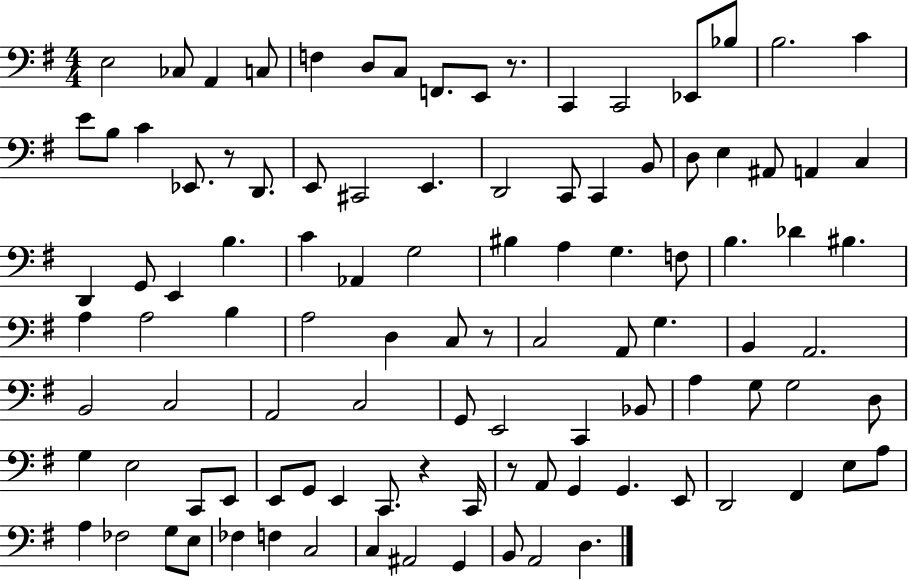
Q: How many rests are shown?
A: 5